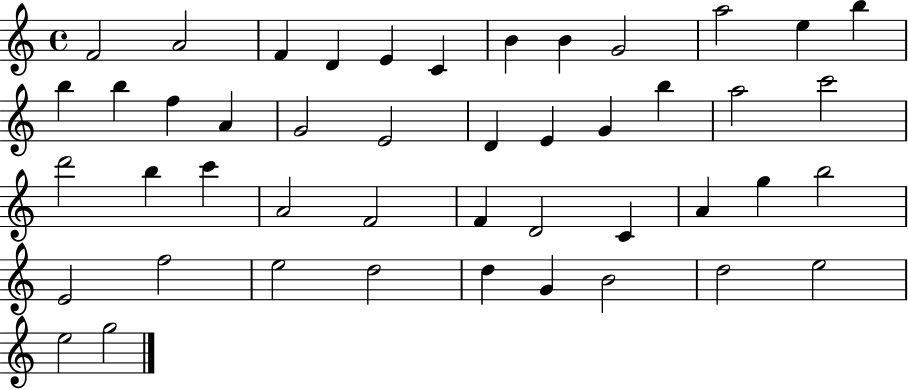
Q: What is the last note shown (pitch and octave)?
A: G5